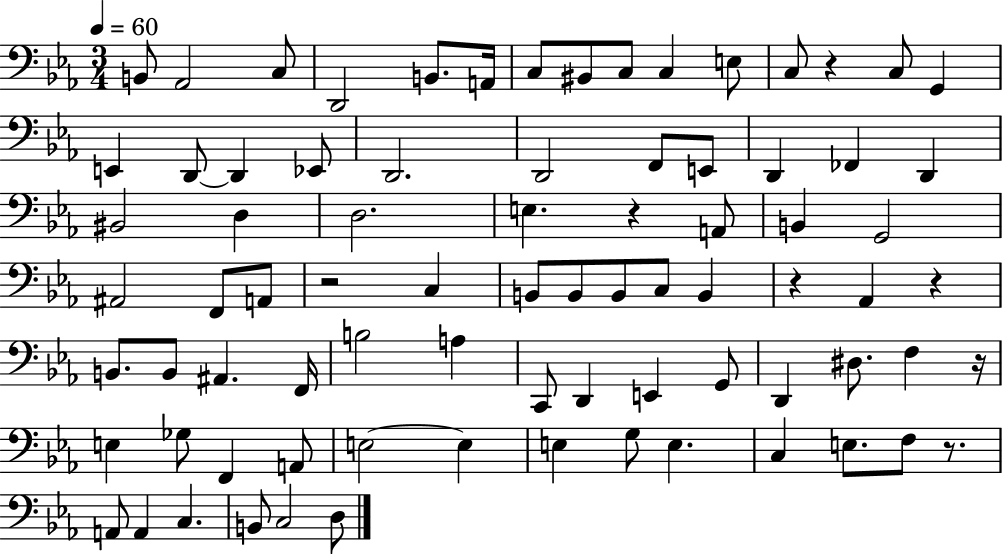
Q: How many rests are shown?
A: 7